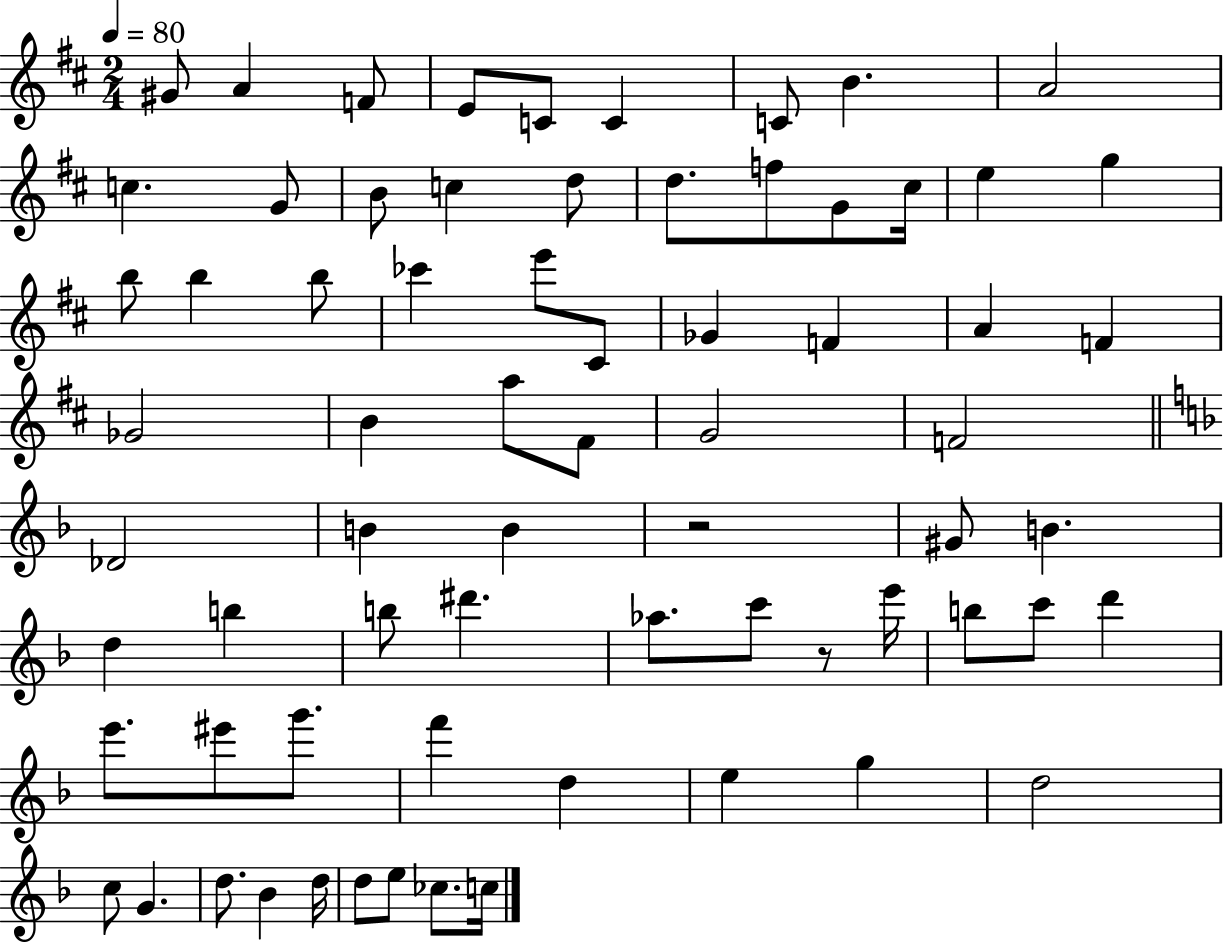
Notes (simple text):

G#4/e A4/q F4/e E4/e C4/e C4/q C4/e B4/q. A4/h C5/q. G4/e B4/e C5/q D5/e D5/e. F5/e G4/e C#5/s E5/q G5/q B5/e B5/q B5/e Cb6/q E6/e C#4/e Gb4/q F4/q A4/q F4/q Gb4/h B4/q A5/e F#4/e G4/h F4/h Db4/h B4/q B4/q R/h G#4/e B4/q. D5/q B5/q B5/e D#6/q. Ab5/e. C6/e R/e E6/s B5/e C6/e D6/q E6/e. E#6/e G6/e. F6/q D5/q E5/q G5/q D5/h C5/e G4/q. D5/e. Bb4/q D5/s D5/e E5/e Cb5/e. C5/s